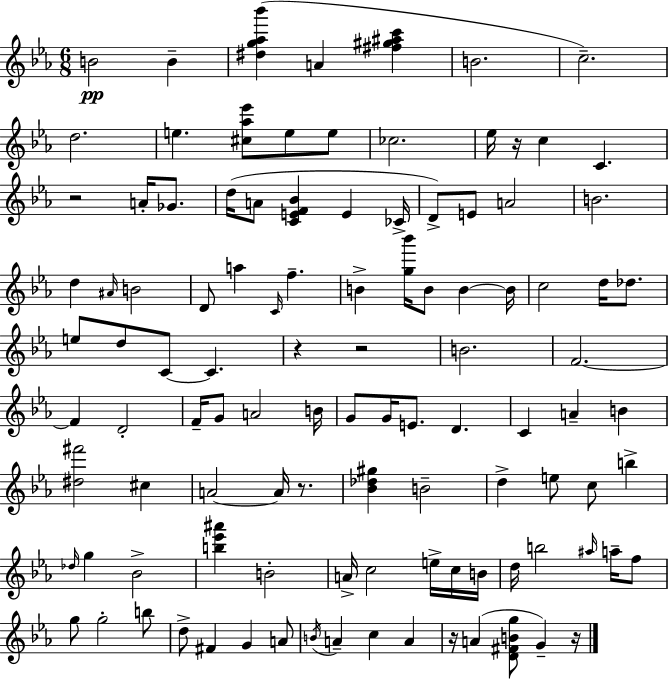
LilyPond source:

{
  \clef treble
  \numericTimeSignature
  \time 6/8
  \key c \minor
  b'2\pp b'4-- | <dis'' g'' aes'' bes'''>4( a'4 <fis'' gis'' ais'' c'''>4 | b'2. | c''2.--) | \break d''2. | e''4. <cis'' aes'' ees'''>8 e''8 e''8 | ces''2. | ees''16 r16 c''4 c'4. | \break r2 a'16-. ges'8. | d''16( a'8 <c' e' f' bes'>4 e'4 ces'16-> | d'8->) e'8 a'2 | b'2. | \break d''4 \grace { ais'16 } b'2 | d'8 a''4 \grace { c'16 } f''4.-- | b'4-> <g'' bes'''>16 b'8 b'4~ b'16 | c''2 d''16 des''8. | \break e''8 d''8 c'8~ c'4. | r4 r2 | b'2. | f'2.~ | \break f'4 d'2-. | f'16-- g'8 a'2 b'16 | g'8 g'16 e'8. d'4. | c'4 a'4-- b'4 | \break <dis'' fis'''>2 cis''4 | a'2~ a'16 r8. | <bes' des'' gis''>4 b'2-- | d''4-> e''8 c''8 b''4-> | \break \grace { des''16 } g''4 bes'2-> | <b'' ees''' ais'''>4 b'2-. | a'16-> c''2 e''16-> c''16 b'16 | d''16 b''2 \grace { ais''16 } a''16-- f''8 | \break g''8 g''2-. b''8 | d''8-> fis'4 g'4 a'8 | \acciaccatura { b'16 } a'4-- c''4 a'4 | r16 a'4( <d' fis' b' g''>8 g'4--) r16 | \break \bar "|."
}